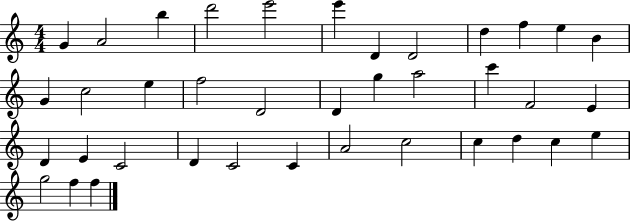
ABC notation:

X:1
T:
M:4/4
L:1/8
K:C
G2 A4 b2 | d'4 e'4 | e'2 D2 D4 | d2 f2 e2 B2 |
G2 c4 e2 | f4 D4 | D2 g2 a4 | c'2 F4 E2 |
D2 E2 C4 | D2 C4 C2 | A4 c4 | c2 d2 c2 e2 |
g4 f2 f2 |]